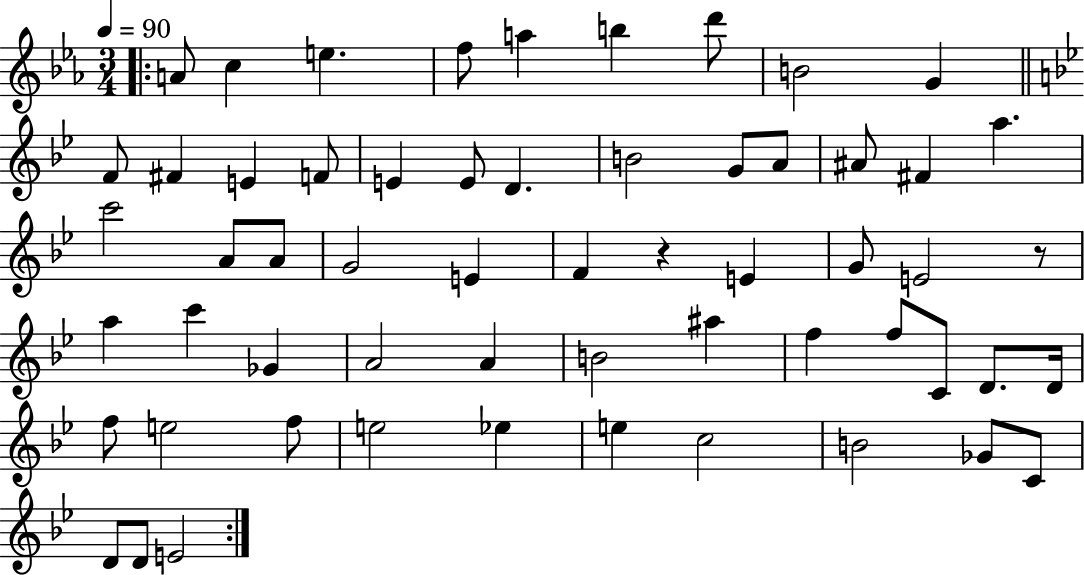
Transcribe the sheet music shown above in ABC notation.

X:1
T:
M:3/4
L:1/8
Q:1/4=90
K:Eb
|: =A c2 =e3 | f =a2 =b2 d' | =B4 G2 ||
K:Bb
F ^F2 =E2 =F | =E2 =E D3 | =B4 G A | ^A ^F2 =a3 |
c'4 A A | G4 =E2 | F2 z2 =E2 | G =E4 z |
a2 c'2 _G2 | A4 A2 | =B4 ^a2 | f2 f C D3/2 D/2 |
f =e4 f | =e4 _e2 | =e2 c4 | =B4 _G C |
D D =E4 :|